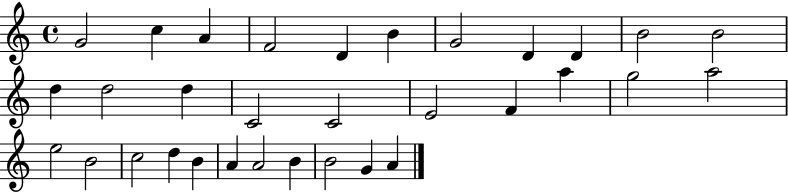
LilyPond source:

{
  \clef treble
  \time 4/4
  \defaultTimeSignature
  \key c \major
  g'2 c''4 a'4 | f'2 d'4 b'4 | g'2 d'4 d'4 | b'2 b'2 | \break d''4 d''2 d''4 | c'2 c'2 | e'2 f'4 a''4 | g''2 a''2 | \break e''2 b'2 | c''2 d''4 b'4 | a'4 a'2 b'4 | b'2 g'4 a'4 | \break \bar "|."
}